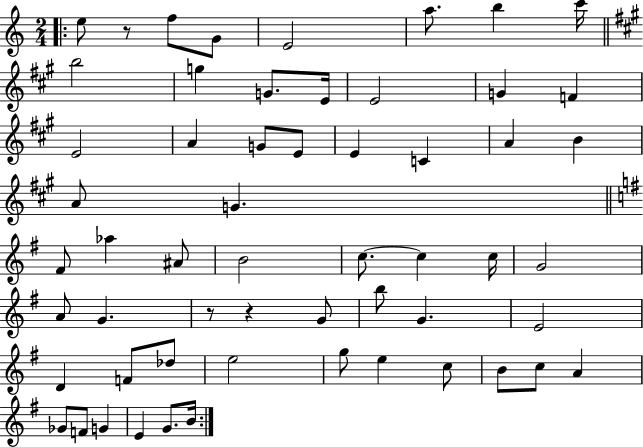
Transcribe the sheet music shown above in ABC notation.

X:1
T:
M:2/4
L:1/8
K:C
|: e z f G | E4 | a3/2 b2 c'/2 ||
K:A
b4 | =g2 =G3/2 E/2 | E4 | =G2 =F2 |
E4 | A2 =G E | E2 =C2 | A2 B2 |
A =G3 ||
K:G
F _a2 ^A | B4 | c3/2- c2 c/2 | G4 |
A G3 | z z2 G | b G3 | E4 |
D2 =F _d | e4 | g e2 c | B c A2 |
_G =F =G2 | E2 G3/2 B/2 :|